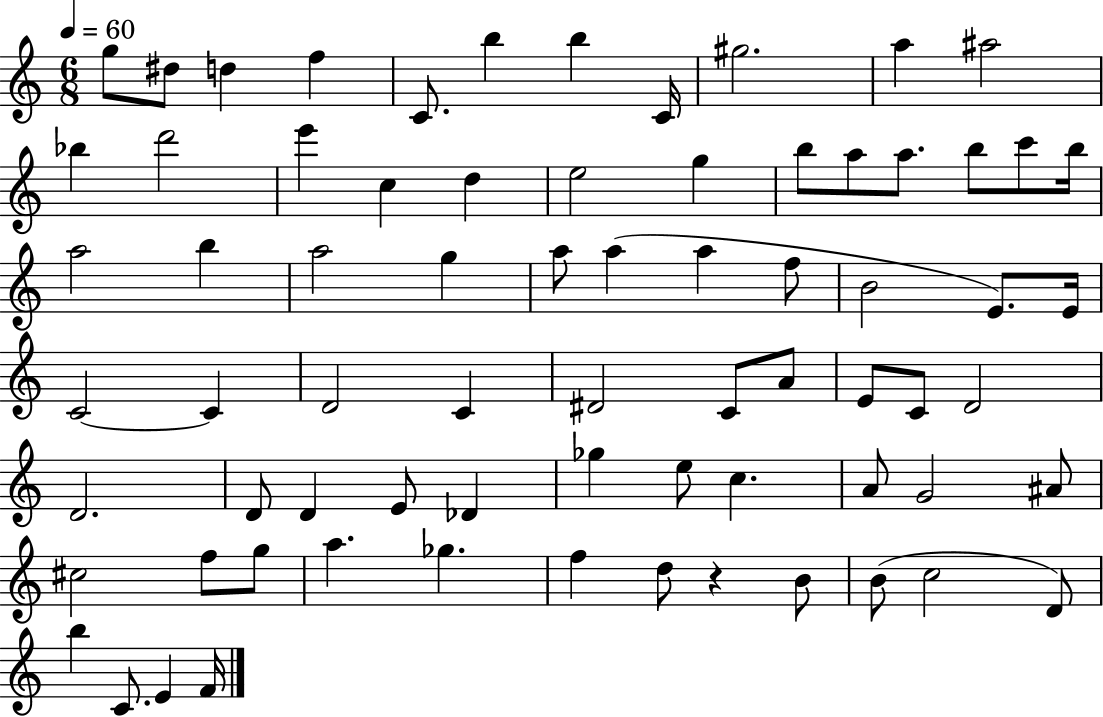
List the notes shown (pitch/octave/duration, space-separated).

G5/e D#5/e D5/q F5/q C4/e. B5/q B5/q C4/s G#5/h. A5/q A#5/h Bb5/q D6/h E6/q C5/q D5/q E5/h G5/q B5/e A5/e A5/e. B5/e C6/e B5/s A5/h B5/q A5/h G5/q A5/e A5/q A5/q F5/e B4/h E4/e. E4/s C4/h C4/q D4/h C4/q D#4/h C4/e A4/e E4/e C4/e D4/h D4/h. D4/e D4/q E4/e Db4/q Gb5/q E5/e C5/q. A4/e G4/h A#4/e C#5/h F5/e G5/e A5/q. Gb5/q. F5/q D5/e R/q B4/e B4/e C5/h D4/e B5/q C4/e. E4/q F4/s